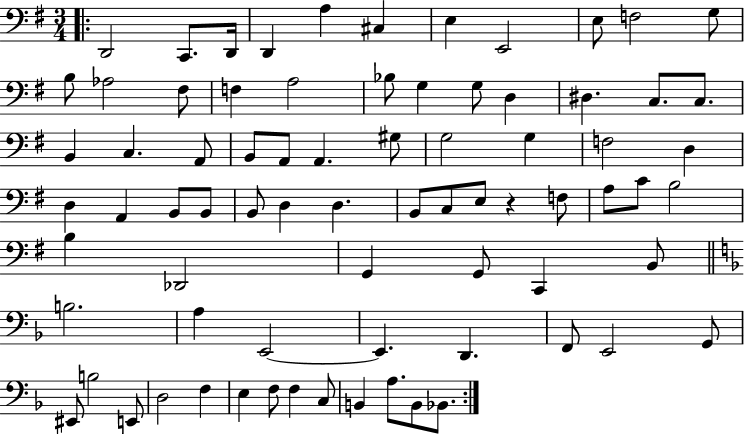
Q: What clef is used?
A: bass